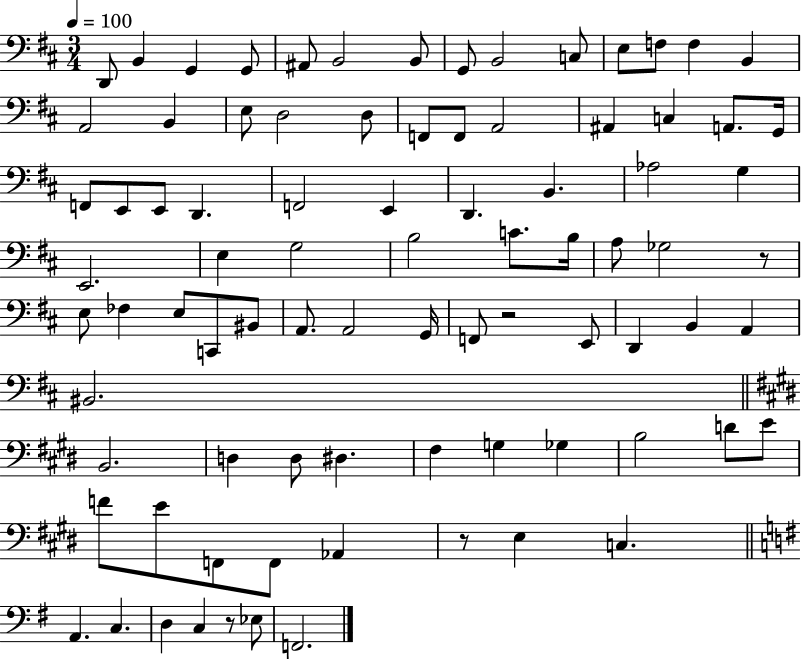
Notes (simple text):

D2/e B2/q G2/q G2/e A#2/e B2/h B2/e G2/e B2/h C3/e E3/e F3/e F3/q B2/q A2/h B2/q E3/e D3/h D3/e F2/e F2/e A2/h A#2/q C3/q A2/e. G2/s F2/e E2/e E2/e D2/q. F2/h E2/q D2/q. B2/q. Ab3/h G3/q E2/h. E3/q G3/h B3/h C4/e. B3/s A3/e Gb3/h R/e E3/e Fb3/q E3/e C2/e B#2/e A2/e. A2/h G2/s F2/e R/h E2/e D2/q B2/q A2/q B#2/h. B2/h. D3/q D3/e D#3/q. F#3/q G3/q Gb3/q B3/h D4/e E4/e F4/e E4/e F2/e F2/e Ab2/q R/e E3/q C3/q. A2/q. C3/q. D3/q C3/q R/e Eb3/e F2/h.